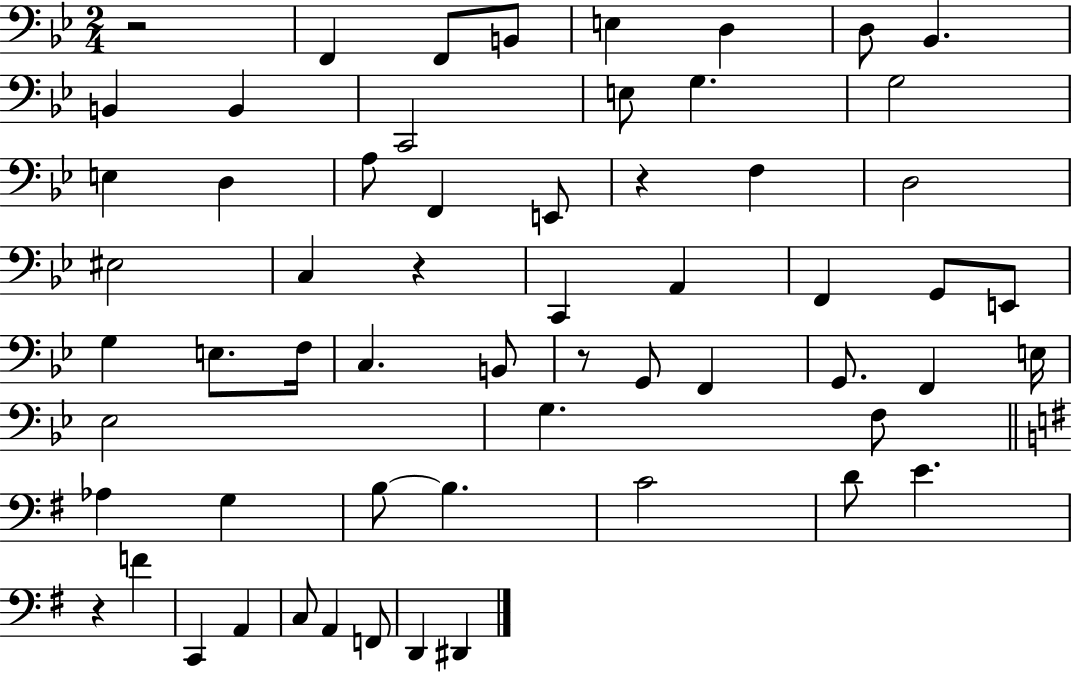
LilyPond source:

{
  \clef bass
  \numericTimeSignature
  \time 2/4
  \key bes \major
  r2 | f,4 f,8 b,8 | e4 d4 | d8 bes,4. | \break b,4 b,4 | c,2 | e8 g4. | g2 | \break e4 d4 | a8 f,4 e,8 | r4 f4 | d2 | \break eis2 | c4 r4 | c,4 a,4 | f,4 g,8 e,8 | \break g4 e8. f16 | c4. b,8 | r8 g,8 f,4 | g,8. f,4 e16 | \break ees2 | g4. f8 | \bar "||" \break \key g \major aes4 g4 | b8~ b4. | c'2 | d'8 e'4. | \break r4 f'4 | c,4 a,4 | c8 a,4 f,8 | d,4 dis,4 | \break \bar "|."
}